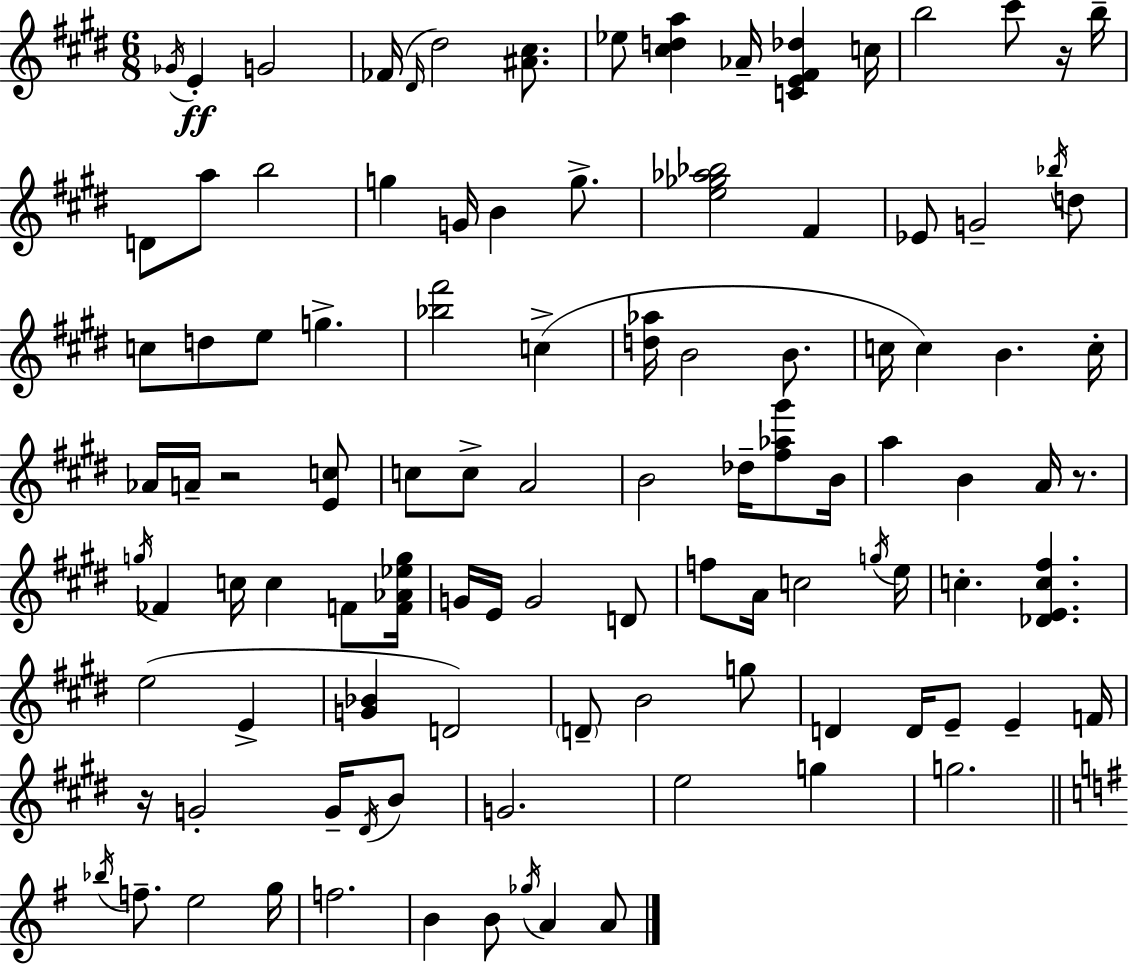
{Gb4/s} E4/q G4/h Fb4/s {D#4/s} D#5/h [A#4,C#5]/e. Eb5/e [C#5,D5,A5]/q Ab4/s [C4,E4,F#4,Db5]/q C5/s B5/h C#6/e R/s B5/s D4/e A5/e B5/h G5/q G4/s B4/q G5/e. [E5,Gb5,Ab5,Bb5]/h F#4/q Eb4/e G4/h {Bb5/s} D5/e C5/e D5/e E5/e G5/q. [Bb5,F#6]/h C5/q [D5,Ab5]/s B4/h B4/e. C5/s C5/q B4/q. C5/s Ab4/s A4/s R/h [E4,C5]/e C5/e C5/e A4/h B4/h Db5/s [F#5,Ab5,G#6]/e B4/s A5/q B4/q A4/s R/e. {G5/s} Fb4/q C5/s C5/q F4/e [F4,Ab4,Eb5,G5]/s G4/s E4/s G4/h D4/e F5/e A4/s C5/h {G5/s} E5/s C5/q. [Db4,E4,C5,F#5]/q. E5/h E4/q [G4,Bb4]/q D4/h D4/e B4/h G5/e D4/q D4/s E4/e E4/q F4/s R/s G4/h G4/s {D#4/s} B4/e G4/h. E5/h G5/q G5/h. {Bb5/s} F5/e. E5/h G5/s F5/h. B4/q B4/e {Gb5/s} A4/q A4/e